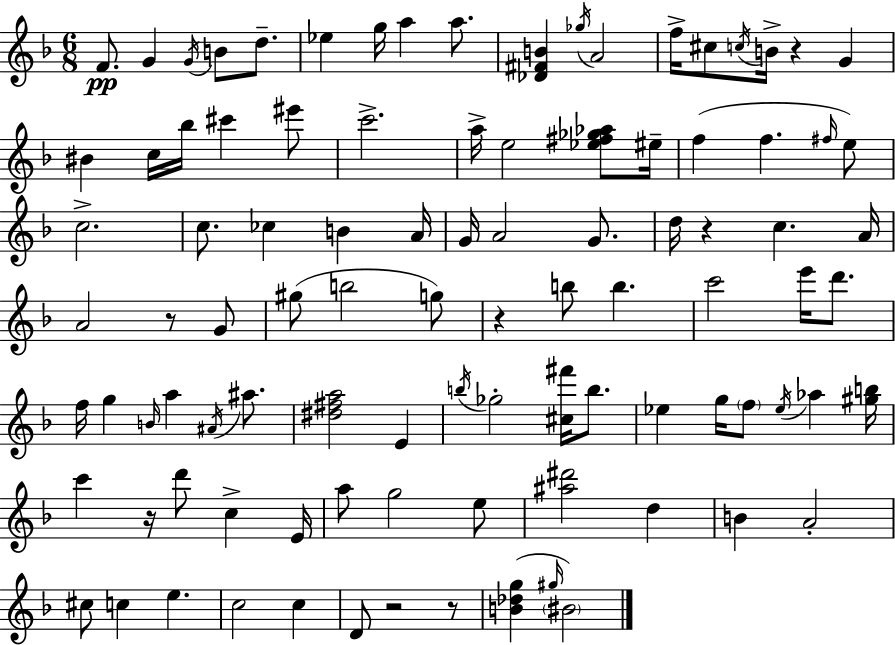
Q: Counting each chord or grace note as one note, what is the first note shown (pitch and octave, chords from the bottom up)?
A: F4